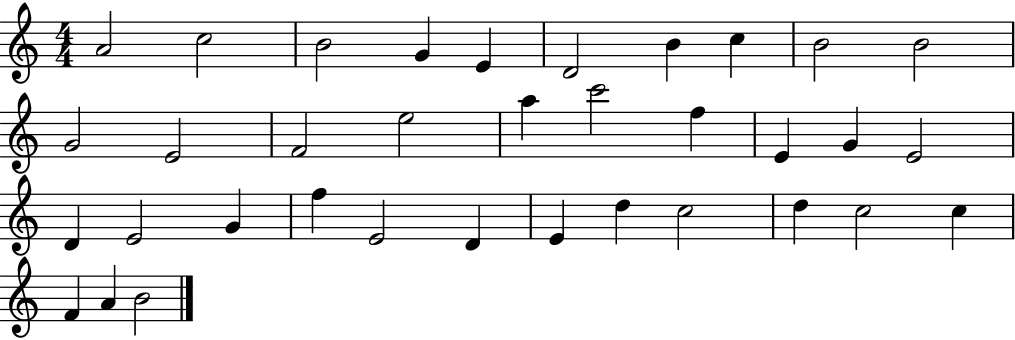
X:1
T:
M:4/4
L:1/8
K:C
A4 c4 | B4 G2 E2 | D4 B2 c2 | B4 B4 |
G4 E4 | F4 e4 | a2 c'4 f2 | E2 G2 E4 |
D2 E4 G2 | f2 E4 D2 | E2 d2 c4 | d2 c4 c2 |
F2 A2 B4 |]